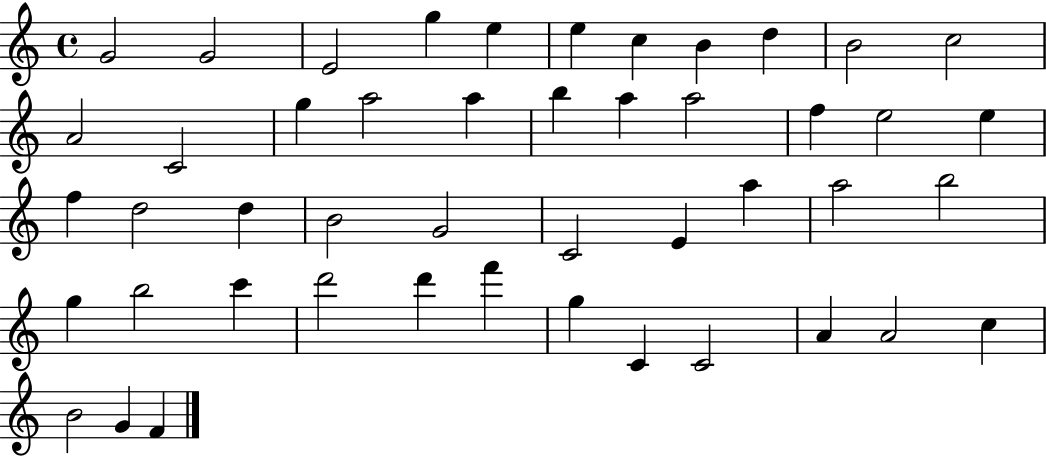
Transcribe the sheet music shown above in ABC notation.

X:1
T:
M:C
L:1/8
K:C
G4 G4 | E4 g2 e2 | e2 c2 B2 d2 | B4 c4 |
A4 C4 | g2 a4 a2 | b2 a2 a4 | f2 e4 e2 |
f2 d4 d2 | B4 G4 | C4 E2 a2 | a4 b4 |
g2 b4 c'2 | d'4 d'2 f'2 | g2 C2 C4 | A2 A4 c2 |
B4 G2 F2 |]